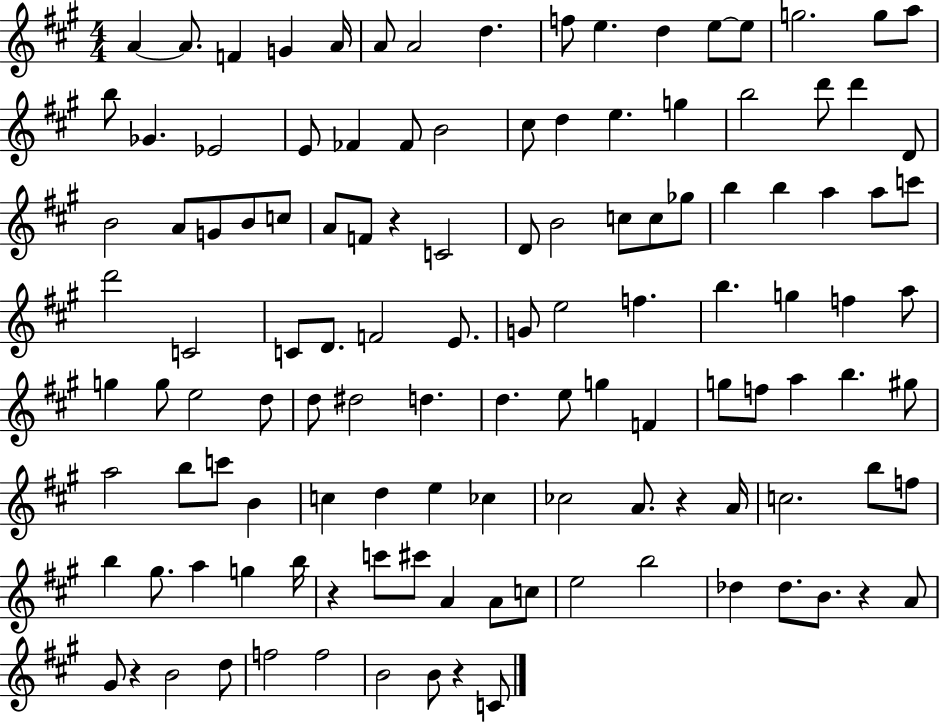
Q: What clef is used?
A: treble